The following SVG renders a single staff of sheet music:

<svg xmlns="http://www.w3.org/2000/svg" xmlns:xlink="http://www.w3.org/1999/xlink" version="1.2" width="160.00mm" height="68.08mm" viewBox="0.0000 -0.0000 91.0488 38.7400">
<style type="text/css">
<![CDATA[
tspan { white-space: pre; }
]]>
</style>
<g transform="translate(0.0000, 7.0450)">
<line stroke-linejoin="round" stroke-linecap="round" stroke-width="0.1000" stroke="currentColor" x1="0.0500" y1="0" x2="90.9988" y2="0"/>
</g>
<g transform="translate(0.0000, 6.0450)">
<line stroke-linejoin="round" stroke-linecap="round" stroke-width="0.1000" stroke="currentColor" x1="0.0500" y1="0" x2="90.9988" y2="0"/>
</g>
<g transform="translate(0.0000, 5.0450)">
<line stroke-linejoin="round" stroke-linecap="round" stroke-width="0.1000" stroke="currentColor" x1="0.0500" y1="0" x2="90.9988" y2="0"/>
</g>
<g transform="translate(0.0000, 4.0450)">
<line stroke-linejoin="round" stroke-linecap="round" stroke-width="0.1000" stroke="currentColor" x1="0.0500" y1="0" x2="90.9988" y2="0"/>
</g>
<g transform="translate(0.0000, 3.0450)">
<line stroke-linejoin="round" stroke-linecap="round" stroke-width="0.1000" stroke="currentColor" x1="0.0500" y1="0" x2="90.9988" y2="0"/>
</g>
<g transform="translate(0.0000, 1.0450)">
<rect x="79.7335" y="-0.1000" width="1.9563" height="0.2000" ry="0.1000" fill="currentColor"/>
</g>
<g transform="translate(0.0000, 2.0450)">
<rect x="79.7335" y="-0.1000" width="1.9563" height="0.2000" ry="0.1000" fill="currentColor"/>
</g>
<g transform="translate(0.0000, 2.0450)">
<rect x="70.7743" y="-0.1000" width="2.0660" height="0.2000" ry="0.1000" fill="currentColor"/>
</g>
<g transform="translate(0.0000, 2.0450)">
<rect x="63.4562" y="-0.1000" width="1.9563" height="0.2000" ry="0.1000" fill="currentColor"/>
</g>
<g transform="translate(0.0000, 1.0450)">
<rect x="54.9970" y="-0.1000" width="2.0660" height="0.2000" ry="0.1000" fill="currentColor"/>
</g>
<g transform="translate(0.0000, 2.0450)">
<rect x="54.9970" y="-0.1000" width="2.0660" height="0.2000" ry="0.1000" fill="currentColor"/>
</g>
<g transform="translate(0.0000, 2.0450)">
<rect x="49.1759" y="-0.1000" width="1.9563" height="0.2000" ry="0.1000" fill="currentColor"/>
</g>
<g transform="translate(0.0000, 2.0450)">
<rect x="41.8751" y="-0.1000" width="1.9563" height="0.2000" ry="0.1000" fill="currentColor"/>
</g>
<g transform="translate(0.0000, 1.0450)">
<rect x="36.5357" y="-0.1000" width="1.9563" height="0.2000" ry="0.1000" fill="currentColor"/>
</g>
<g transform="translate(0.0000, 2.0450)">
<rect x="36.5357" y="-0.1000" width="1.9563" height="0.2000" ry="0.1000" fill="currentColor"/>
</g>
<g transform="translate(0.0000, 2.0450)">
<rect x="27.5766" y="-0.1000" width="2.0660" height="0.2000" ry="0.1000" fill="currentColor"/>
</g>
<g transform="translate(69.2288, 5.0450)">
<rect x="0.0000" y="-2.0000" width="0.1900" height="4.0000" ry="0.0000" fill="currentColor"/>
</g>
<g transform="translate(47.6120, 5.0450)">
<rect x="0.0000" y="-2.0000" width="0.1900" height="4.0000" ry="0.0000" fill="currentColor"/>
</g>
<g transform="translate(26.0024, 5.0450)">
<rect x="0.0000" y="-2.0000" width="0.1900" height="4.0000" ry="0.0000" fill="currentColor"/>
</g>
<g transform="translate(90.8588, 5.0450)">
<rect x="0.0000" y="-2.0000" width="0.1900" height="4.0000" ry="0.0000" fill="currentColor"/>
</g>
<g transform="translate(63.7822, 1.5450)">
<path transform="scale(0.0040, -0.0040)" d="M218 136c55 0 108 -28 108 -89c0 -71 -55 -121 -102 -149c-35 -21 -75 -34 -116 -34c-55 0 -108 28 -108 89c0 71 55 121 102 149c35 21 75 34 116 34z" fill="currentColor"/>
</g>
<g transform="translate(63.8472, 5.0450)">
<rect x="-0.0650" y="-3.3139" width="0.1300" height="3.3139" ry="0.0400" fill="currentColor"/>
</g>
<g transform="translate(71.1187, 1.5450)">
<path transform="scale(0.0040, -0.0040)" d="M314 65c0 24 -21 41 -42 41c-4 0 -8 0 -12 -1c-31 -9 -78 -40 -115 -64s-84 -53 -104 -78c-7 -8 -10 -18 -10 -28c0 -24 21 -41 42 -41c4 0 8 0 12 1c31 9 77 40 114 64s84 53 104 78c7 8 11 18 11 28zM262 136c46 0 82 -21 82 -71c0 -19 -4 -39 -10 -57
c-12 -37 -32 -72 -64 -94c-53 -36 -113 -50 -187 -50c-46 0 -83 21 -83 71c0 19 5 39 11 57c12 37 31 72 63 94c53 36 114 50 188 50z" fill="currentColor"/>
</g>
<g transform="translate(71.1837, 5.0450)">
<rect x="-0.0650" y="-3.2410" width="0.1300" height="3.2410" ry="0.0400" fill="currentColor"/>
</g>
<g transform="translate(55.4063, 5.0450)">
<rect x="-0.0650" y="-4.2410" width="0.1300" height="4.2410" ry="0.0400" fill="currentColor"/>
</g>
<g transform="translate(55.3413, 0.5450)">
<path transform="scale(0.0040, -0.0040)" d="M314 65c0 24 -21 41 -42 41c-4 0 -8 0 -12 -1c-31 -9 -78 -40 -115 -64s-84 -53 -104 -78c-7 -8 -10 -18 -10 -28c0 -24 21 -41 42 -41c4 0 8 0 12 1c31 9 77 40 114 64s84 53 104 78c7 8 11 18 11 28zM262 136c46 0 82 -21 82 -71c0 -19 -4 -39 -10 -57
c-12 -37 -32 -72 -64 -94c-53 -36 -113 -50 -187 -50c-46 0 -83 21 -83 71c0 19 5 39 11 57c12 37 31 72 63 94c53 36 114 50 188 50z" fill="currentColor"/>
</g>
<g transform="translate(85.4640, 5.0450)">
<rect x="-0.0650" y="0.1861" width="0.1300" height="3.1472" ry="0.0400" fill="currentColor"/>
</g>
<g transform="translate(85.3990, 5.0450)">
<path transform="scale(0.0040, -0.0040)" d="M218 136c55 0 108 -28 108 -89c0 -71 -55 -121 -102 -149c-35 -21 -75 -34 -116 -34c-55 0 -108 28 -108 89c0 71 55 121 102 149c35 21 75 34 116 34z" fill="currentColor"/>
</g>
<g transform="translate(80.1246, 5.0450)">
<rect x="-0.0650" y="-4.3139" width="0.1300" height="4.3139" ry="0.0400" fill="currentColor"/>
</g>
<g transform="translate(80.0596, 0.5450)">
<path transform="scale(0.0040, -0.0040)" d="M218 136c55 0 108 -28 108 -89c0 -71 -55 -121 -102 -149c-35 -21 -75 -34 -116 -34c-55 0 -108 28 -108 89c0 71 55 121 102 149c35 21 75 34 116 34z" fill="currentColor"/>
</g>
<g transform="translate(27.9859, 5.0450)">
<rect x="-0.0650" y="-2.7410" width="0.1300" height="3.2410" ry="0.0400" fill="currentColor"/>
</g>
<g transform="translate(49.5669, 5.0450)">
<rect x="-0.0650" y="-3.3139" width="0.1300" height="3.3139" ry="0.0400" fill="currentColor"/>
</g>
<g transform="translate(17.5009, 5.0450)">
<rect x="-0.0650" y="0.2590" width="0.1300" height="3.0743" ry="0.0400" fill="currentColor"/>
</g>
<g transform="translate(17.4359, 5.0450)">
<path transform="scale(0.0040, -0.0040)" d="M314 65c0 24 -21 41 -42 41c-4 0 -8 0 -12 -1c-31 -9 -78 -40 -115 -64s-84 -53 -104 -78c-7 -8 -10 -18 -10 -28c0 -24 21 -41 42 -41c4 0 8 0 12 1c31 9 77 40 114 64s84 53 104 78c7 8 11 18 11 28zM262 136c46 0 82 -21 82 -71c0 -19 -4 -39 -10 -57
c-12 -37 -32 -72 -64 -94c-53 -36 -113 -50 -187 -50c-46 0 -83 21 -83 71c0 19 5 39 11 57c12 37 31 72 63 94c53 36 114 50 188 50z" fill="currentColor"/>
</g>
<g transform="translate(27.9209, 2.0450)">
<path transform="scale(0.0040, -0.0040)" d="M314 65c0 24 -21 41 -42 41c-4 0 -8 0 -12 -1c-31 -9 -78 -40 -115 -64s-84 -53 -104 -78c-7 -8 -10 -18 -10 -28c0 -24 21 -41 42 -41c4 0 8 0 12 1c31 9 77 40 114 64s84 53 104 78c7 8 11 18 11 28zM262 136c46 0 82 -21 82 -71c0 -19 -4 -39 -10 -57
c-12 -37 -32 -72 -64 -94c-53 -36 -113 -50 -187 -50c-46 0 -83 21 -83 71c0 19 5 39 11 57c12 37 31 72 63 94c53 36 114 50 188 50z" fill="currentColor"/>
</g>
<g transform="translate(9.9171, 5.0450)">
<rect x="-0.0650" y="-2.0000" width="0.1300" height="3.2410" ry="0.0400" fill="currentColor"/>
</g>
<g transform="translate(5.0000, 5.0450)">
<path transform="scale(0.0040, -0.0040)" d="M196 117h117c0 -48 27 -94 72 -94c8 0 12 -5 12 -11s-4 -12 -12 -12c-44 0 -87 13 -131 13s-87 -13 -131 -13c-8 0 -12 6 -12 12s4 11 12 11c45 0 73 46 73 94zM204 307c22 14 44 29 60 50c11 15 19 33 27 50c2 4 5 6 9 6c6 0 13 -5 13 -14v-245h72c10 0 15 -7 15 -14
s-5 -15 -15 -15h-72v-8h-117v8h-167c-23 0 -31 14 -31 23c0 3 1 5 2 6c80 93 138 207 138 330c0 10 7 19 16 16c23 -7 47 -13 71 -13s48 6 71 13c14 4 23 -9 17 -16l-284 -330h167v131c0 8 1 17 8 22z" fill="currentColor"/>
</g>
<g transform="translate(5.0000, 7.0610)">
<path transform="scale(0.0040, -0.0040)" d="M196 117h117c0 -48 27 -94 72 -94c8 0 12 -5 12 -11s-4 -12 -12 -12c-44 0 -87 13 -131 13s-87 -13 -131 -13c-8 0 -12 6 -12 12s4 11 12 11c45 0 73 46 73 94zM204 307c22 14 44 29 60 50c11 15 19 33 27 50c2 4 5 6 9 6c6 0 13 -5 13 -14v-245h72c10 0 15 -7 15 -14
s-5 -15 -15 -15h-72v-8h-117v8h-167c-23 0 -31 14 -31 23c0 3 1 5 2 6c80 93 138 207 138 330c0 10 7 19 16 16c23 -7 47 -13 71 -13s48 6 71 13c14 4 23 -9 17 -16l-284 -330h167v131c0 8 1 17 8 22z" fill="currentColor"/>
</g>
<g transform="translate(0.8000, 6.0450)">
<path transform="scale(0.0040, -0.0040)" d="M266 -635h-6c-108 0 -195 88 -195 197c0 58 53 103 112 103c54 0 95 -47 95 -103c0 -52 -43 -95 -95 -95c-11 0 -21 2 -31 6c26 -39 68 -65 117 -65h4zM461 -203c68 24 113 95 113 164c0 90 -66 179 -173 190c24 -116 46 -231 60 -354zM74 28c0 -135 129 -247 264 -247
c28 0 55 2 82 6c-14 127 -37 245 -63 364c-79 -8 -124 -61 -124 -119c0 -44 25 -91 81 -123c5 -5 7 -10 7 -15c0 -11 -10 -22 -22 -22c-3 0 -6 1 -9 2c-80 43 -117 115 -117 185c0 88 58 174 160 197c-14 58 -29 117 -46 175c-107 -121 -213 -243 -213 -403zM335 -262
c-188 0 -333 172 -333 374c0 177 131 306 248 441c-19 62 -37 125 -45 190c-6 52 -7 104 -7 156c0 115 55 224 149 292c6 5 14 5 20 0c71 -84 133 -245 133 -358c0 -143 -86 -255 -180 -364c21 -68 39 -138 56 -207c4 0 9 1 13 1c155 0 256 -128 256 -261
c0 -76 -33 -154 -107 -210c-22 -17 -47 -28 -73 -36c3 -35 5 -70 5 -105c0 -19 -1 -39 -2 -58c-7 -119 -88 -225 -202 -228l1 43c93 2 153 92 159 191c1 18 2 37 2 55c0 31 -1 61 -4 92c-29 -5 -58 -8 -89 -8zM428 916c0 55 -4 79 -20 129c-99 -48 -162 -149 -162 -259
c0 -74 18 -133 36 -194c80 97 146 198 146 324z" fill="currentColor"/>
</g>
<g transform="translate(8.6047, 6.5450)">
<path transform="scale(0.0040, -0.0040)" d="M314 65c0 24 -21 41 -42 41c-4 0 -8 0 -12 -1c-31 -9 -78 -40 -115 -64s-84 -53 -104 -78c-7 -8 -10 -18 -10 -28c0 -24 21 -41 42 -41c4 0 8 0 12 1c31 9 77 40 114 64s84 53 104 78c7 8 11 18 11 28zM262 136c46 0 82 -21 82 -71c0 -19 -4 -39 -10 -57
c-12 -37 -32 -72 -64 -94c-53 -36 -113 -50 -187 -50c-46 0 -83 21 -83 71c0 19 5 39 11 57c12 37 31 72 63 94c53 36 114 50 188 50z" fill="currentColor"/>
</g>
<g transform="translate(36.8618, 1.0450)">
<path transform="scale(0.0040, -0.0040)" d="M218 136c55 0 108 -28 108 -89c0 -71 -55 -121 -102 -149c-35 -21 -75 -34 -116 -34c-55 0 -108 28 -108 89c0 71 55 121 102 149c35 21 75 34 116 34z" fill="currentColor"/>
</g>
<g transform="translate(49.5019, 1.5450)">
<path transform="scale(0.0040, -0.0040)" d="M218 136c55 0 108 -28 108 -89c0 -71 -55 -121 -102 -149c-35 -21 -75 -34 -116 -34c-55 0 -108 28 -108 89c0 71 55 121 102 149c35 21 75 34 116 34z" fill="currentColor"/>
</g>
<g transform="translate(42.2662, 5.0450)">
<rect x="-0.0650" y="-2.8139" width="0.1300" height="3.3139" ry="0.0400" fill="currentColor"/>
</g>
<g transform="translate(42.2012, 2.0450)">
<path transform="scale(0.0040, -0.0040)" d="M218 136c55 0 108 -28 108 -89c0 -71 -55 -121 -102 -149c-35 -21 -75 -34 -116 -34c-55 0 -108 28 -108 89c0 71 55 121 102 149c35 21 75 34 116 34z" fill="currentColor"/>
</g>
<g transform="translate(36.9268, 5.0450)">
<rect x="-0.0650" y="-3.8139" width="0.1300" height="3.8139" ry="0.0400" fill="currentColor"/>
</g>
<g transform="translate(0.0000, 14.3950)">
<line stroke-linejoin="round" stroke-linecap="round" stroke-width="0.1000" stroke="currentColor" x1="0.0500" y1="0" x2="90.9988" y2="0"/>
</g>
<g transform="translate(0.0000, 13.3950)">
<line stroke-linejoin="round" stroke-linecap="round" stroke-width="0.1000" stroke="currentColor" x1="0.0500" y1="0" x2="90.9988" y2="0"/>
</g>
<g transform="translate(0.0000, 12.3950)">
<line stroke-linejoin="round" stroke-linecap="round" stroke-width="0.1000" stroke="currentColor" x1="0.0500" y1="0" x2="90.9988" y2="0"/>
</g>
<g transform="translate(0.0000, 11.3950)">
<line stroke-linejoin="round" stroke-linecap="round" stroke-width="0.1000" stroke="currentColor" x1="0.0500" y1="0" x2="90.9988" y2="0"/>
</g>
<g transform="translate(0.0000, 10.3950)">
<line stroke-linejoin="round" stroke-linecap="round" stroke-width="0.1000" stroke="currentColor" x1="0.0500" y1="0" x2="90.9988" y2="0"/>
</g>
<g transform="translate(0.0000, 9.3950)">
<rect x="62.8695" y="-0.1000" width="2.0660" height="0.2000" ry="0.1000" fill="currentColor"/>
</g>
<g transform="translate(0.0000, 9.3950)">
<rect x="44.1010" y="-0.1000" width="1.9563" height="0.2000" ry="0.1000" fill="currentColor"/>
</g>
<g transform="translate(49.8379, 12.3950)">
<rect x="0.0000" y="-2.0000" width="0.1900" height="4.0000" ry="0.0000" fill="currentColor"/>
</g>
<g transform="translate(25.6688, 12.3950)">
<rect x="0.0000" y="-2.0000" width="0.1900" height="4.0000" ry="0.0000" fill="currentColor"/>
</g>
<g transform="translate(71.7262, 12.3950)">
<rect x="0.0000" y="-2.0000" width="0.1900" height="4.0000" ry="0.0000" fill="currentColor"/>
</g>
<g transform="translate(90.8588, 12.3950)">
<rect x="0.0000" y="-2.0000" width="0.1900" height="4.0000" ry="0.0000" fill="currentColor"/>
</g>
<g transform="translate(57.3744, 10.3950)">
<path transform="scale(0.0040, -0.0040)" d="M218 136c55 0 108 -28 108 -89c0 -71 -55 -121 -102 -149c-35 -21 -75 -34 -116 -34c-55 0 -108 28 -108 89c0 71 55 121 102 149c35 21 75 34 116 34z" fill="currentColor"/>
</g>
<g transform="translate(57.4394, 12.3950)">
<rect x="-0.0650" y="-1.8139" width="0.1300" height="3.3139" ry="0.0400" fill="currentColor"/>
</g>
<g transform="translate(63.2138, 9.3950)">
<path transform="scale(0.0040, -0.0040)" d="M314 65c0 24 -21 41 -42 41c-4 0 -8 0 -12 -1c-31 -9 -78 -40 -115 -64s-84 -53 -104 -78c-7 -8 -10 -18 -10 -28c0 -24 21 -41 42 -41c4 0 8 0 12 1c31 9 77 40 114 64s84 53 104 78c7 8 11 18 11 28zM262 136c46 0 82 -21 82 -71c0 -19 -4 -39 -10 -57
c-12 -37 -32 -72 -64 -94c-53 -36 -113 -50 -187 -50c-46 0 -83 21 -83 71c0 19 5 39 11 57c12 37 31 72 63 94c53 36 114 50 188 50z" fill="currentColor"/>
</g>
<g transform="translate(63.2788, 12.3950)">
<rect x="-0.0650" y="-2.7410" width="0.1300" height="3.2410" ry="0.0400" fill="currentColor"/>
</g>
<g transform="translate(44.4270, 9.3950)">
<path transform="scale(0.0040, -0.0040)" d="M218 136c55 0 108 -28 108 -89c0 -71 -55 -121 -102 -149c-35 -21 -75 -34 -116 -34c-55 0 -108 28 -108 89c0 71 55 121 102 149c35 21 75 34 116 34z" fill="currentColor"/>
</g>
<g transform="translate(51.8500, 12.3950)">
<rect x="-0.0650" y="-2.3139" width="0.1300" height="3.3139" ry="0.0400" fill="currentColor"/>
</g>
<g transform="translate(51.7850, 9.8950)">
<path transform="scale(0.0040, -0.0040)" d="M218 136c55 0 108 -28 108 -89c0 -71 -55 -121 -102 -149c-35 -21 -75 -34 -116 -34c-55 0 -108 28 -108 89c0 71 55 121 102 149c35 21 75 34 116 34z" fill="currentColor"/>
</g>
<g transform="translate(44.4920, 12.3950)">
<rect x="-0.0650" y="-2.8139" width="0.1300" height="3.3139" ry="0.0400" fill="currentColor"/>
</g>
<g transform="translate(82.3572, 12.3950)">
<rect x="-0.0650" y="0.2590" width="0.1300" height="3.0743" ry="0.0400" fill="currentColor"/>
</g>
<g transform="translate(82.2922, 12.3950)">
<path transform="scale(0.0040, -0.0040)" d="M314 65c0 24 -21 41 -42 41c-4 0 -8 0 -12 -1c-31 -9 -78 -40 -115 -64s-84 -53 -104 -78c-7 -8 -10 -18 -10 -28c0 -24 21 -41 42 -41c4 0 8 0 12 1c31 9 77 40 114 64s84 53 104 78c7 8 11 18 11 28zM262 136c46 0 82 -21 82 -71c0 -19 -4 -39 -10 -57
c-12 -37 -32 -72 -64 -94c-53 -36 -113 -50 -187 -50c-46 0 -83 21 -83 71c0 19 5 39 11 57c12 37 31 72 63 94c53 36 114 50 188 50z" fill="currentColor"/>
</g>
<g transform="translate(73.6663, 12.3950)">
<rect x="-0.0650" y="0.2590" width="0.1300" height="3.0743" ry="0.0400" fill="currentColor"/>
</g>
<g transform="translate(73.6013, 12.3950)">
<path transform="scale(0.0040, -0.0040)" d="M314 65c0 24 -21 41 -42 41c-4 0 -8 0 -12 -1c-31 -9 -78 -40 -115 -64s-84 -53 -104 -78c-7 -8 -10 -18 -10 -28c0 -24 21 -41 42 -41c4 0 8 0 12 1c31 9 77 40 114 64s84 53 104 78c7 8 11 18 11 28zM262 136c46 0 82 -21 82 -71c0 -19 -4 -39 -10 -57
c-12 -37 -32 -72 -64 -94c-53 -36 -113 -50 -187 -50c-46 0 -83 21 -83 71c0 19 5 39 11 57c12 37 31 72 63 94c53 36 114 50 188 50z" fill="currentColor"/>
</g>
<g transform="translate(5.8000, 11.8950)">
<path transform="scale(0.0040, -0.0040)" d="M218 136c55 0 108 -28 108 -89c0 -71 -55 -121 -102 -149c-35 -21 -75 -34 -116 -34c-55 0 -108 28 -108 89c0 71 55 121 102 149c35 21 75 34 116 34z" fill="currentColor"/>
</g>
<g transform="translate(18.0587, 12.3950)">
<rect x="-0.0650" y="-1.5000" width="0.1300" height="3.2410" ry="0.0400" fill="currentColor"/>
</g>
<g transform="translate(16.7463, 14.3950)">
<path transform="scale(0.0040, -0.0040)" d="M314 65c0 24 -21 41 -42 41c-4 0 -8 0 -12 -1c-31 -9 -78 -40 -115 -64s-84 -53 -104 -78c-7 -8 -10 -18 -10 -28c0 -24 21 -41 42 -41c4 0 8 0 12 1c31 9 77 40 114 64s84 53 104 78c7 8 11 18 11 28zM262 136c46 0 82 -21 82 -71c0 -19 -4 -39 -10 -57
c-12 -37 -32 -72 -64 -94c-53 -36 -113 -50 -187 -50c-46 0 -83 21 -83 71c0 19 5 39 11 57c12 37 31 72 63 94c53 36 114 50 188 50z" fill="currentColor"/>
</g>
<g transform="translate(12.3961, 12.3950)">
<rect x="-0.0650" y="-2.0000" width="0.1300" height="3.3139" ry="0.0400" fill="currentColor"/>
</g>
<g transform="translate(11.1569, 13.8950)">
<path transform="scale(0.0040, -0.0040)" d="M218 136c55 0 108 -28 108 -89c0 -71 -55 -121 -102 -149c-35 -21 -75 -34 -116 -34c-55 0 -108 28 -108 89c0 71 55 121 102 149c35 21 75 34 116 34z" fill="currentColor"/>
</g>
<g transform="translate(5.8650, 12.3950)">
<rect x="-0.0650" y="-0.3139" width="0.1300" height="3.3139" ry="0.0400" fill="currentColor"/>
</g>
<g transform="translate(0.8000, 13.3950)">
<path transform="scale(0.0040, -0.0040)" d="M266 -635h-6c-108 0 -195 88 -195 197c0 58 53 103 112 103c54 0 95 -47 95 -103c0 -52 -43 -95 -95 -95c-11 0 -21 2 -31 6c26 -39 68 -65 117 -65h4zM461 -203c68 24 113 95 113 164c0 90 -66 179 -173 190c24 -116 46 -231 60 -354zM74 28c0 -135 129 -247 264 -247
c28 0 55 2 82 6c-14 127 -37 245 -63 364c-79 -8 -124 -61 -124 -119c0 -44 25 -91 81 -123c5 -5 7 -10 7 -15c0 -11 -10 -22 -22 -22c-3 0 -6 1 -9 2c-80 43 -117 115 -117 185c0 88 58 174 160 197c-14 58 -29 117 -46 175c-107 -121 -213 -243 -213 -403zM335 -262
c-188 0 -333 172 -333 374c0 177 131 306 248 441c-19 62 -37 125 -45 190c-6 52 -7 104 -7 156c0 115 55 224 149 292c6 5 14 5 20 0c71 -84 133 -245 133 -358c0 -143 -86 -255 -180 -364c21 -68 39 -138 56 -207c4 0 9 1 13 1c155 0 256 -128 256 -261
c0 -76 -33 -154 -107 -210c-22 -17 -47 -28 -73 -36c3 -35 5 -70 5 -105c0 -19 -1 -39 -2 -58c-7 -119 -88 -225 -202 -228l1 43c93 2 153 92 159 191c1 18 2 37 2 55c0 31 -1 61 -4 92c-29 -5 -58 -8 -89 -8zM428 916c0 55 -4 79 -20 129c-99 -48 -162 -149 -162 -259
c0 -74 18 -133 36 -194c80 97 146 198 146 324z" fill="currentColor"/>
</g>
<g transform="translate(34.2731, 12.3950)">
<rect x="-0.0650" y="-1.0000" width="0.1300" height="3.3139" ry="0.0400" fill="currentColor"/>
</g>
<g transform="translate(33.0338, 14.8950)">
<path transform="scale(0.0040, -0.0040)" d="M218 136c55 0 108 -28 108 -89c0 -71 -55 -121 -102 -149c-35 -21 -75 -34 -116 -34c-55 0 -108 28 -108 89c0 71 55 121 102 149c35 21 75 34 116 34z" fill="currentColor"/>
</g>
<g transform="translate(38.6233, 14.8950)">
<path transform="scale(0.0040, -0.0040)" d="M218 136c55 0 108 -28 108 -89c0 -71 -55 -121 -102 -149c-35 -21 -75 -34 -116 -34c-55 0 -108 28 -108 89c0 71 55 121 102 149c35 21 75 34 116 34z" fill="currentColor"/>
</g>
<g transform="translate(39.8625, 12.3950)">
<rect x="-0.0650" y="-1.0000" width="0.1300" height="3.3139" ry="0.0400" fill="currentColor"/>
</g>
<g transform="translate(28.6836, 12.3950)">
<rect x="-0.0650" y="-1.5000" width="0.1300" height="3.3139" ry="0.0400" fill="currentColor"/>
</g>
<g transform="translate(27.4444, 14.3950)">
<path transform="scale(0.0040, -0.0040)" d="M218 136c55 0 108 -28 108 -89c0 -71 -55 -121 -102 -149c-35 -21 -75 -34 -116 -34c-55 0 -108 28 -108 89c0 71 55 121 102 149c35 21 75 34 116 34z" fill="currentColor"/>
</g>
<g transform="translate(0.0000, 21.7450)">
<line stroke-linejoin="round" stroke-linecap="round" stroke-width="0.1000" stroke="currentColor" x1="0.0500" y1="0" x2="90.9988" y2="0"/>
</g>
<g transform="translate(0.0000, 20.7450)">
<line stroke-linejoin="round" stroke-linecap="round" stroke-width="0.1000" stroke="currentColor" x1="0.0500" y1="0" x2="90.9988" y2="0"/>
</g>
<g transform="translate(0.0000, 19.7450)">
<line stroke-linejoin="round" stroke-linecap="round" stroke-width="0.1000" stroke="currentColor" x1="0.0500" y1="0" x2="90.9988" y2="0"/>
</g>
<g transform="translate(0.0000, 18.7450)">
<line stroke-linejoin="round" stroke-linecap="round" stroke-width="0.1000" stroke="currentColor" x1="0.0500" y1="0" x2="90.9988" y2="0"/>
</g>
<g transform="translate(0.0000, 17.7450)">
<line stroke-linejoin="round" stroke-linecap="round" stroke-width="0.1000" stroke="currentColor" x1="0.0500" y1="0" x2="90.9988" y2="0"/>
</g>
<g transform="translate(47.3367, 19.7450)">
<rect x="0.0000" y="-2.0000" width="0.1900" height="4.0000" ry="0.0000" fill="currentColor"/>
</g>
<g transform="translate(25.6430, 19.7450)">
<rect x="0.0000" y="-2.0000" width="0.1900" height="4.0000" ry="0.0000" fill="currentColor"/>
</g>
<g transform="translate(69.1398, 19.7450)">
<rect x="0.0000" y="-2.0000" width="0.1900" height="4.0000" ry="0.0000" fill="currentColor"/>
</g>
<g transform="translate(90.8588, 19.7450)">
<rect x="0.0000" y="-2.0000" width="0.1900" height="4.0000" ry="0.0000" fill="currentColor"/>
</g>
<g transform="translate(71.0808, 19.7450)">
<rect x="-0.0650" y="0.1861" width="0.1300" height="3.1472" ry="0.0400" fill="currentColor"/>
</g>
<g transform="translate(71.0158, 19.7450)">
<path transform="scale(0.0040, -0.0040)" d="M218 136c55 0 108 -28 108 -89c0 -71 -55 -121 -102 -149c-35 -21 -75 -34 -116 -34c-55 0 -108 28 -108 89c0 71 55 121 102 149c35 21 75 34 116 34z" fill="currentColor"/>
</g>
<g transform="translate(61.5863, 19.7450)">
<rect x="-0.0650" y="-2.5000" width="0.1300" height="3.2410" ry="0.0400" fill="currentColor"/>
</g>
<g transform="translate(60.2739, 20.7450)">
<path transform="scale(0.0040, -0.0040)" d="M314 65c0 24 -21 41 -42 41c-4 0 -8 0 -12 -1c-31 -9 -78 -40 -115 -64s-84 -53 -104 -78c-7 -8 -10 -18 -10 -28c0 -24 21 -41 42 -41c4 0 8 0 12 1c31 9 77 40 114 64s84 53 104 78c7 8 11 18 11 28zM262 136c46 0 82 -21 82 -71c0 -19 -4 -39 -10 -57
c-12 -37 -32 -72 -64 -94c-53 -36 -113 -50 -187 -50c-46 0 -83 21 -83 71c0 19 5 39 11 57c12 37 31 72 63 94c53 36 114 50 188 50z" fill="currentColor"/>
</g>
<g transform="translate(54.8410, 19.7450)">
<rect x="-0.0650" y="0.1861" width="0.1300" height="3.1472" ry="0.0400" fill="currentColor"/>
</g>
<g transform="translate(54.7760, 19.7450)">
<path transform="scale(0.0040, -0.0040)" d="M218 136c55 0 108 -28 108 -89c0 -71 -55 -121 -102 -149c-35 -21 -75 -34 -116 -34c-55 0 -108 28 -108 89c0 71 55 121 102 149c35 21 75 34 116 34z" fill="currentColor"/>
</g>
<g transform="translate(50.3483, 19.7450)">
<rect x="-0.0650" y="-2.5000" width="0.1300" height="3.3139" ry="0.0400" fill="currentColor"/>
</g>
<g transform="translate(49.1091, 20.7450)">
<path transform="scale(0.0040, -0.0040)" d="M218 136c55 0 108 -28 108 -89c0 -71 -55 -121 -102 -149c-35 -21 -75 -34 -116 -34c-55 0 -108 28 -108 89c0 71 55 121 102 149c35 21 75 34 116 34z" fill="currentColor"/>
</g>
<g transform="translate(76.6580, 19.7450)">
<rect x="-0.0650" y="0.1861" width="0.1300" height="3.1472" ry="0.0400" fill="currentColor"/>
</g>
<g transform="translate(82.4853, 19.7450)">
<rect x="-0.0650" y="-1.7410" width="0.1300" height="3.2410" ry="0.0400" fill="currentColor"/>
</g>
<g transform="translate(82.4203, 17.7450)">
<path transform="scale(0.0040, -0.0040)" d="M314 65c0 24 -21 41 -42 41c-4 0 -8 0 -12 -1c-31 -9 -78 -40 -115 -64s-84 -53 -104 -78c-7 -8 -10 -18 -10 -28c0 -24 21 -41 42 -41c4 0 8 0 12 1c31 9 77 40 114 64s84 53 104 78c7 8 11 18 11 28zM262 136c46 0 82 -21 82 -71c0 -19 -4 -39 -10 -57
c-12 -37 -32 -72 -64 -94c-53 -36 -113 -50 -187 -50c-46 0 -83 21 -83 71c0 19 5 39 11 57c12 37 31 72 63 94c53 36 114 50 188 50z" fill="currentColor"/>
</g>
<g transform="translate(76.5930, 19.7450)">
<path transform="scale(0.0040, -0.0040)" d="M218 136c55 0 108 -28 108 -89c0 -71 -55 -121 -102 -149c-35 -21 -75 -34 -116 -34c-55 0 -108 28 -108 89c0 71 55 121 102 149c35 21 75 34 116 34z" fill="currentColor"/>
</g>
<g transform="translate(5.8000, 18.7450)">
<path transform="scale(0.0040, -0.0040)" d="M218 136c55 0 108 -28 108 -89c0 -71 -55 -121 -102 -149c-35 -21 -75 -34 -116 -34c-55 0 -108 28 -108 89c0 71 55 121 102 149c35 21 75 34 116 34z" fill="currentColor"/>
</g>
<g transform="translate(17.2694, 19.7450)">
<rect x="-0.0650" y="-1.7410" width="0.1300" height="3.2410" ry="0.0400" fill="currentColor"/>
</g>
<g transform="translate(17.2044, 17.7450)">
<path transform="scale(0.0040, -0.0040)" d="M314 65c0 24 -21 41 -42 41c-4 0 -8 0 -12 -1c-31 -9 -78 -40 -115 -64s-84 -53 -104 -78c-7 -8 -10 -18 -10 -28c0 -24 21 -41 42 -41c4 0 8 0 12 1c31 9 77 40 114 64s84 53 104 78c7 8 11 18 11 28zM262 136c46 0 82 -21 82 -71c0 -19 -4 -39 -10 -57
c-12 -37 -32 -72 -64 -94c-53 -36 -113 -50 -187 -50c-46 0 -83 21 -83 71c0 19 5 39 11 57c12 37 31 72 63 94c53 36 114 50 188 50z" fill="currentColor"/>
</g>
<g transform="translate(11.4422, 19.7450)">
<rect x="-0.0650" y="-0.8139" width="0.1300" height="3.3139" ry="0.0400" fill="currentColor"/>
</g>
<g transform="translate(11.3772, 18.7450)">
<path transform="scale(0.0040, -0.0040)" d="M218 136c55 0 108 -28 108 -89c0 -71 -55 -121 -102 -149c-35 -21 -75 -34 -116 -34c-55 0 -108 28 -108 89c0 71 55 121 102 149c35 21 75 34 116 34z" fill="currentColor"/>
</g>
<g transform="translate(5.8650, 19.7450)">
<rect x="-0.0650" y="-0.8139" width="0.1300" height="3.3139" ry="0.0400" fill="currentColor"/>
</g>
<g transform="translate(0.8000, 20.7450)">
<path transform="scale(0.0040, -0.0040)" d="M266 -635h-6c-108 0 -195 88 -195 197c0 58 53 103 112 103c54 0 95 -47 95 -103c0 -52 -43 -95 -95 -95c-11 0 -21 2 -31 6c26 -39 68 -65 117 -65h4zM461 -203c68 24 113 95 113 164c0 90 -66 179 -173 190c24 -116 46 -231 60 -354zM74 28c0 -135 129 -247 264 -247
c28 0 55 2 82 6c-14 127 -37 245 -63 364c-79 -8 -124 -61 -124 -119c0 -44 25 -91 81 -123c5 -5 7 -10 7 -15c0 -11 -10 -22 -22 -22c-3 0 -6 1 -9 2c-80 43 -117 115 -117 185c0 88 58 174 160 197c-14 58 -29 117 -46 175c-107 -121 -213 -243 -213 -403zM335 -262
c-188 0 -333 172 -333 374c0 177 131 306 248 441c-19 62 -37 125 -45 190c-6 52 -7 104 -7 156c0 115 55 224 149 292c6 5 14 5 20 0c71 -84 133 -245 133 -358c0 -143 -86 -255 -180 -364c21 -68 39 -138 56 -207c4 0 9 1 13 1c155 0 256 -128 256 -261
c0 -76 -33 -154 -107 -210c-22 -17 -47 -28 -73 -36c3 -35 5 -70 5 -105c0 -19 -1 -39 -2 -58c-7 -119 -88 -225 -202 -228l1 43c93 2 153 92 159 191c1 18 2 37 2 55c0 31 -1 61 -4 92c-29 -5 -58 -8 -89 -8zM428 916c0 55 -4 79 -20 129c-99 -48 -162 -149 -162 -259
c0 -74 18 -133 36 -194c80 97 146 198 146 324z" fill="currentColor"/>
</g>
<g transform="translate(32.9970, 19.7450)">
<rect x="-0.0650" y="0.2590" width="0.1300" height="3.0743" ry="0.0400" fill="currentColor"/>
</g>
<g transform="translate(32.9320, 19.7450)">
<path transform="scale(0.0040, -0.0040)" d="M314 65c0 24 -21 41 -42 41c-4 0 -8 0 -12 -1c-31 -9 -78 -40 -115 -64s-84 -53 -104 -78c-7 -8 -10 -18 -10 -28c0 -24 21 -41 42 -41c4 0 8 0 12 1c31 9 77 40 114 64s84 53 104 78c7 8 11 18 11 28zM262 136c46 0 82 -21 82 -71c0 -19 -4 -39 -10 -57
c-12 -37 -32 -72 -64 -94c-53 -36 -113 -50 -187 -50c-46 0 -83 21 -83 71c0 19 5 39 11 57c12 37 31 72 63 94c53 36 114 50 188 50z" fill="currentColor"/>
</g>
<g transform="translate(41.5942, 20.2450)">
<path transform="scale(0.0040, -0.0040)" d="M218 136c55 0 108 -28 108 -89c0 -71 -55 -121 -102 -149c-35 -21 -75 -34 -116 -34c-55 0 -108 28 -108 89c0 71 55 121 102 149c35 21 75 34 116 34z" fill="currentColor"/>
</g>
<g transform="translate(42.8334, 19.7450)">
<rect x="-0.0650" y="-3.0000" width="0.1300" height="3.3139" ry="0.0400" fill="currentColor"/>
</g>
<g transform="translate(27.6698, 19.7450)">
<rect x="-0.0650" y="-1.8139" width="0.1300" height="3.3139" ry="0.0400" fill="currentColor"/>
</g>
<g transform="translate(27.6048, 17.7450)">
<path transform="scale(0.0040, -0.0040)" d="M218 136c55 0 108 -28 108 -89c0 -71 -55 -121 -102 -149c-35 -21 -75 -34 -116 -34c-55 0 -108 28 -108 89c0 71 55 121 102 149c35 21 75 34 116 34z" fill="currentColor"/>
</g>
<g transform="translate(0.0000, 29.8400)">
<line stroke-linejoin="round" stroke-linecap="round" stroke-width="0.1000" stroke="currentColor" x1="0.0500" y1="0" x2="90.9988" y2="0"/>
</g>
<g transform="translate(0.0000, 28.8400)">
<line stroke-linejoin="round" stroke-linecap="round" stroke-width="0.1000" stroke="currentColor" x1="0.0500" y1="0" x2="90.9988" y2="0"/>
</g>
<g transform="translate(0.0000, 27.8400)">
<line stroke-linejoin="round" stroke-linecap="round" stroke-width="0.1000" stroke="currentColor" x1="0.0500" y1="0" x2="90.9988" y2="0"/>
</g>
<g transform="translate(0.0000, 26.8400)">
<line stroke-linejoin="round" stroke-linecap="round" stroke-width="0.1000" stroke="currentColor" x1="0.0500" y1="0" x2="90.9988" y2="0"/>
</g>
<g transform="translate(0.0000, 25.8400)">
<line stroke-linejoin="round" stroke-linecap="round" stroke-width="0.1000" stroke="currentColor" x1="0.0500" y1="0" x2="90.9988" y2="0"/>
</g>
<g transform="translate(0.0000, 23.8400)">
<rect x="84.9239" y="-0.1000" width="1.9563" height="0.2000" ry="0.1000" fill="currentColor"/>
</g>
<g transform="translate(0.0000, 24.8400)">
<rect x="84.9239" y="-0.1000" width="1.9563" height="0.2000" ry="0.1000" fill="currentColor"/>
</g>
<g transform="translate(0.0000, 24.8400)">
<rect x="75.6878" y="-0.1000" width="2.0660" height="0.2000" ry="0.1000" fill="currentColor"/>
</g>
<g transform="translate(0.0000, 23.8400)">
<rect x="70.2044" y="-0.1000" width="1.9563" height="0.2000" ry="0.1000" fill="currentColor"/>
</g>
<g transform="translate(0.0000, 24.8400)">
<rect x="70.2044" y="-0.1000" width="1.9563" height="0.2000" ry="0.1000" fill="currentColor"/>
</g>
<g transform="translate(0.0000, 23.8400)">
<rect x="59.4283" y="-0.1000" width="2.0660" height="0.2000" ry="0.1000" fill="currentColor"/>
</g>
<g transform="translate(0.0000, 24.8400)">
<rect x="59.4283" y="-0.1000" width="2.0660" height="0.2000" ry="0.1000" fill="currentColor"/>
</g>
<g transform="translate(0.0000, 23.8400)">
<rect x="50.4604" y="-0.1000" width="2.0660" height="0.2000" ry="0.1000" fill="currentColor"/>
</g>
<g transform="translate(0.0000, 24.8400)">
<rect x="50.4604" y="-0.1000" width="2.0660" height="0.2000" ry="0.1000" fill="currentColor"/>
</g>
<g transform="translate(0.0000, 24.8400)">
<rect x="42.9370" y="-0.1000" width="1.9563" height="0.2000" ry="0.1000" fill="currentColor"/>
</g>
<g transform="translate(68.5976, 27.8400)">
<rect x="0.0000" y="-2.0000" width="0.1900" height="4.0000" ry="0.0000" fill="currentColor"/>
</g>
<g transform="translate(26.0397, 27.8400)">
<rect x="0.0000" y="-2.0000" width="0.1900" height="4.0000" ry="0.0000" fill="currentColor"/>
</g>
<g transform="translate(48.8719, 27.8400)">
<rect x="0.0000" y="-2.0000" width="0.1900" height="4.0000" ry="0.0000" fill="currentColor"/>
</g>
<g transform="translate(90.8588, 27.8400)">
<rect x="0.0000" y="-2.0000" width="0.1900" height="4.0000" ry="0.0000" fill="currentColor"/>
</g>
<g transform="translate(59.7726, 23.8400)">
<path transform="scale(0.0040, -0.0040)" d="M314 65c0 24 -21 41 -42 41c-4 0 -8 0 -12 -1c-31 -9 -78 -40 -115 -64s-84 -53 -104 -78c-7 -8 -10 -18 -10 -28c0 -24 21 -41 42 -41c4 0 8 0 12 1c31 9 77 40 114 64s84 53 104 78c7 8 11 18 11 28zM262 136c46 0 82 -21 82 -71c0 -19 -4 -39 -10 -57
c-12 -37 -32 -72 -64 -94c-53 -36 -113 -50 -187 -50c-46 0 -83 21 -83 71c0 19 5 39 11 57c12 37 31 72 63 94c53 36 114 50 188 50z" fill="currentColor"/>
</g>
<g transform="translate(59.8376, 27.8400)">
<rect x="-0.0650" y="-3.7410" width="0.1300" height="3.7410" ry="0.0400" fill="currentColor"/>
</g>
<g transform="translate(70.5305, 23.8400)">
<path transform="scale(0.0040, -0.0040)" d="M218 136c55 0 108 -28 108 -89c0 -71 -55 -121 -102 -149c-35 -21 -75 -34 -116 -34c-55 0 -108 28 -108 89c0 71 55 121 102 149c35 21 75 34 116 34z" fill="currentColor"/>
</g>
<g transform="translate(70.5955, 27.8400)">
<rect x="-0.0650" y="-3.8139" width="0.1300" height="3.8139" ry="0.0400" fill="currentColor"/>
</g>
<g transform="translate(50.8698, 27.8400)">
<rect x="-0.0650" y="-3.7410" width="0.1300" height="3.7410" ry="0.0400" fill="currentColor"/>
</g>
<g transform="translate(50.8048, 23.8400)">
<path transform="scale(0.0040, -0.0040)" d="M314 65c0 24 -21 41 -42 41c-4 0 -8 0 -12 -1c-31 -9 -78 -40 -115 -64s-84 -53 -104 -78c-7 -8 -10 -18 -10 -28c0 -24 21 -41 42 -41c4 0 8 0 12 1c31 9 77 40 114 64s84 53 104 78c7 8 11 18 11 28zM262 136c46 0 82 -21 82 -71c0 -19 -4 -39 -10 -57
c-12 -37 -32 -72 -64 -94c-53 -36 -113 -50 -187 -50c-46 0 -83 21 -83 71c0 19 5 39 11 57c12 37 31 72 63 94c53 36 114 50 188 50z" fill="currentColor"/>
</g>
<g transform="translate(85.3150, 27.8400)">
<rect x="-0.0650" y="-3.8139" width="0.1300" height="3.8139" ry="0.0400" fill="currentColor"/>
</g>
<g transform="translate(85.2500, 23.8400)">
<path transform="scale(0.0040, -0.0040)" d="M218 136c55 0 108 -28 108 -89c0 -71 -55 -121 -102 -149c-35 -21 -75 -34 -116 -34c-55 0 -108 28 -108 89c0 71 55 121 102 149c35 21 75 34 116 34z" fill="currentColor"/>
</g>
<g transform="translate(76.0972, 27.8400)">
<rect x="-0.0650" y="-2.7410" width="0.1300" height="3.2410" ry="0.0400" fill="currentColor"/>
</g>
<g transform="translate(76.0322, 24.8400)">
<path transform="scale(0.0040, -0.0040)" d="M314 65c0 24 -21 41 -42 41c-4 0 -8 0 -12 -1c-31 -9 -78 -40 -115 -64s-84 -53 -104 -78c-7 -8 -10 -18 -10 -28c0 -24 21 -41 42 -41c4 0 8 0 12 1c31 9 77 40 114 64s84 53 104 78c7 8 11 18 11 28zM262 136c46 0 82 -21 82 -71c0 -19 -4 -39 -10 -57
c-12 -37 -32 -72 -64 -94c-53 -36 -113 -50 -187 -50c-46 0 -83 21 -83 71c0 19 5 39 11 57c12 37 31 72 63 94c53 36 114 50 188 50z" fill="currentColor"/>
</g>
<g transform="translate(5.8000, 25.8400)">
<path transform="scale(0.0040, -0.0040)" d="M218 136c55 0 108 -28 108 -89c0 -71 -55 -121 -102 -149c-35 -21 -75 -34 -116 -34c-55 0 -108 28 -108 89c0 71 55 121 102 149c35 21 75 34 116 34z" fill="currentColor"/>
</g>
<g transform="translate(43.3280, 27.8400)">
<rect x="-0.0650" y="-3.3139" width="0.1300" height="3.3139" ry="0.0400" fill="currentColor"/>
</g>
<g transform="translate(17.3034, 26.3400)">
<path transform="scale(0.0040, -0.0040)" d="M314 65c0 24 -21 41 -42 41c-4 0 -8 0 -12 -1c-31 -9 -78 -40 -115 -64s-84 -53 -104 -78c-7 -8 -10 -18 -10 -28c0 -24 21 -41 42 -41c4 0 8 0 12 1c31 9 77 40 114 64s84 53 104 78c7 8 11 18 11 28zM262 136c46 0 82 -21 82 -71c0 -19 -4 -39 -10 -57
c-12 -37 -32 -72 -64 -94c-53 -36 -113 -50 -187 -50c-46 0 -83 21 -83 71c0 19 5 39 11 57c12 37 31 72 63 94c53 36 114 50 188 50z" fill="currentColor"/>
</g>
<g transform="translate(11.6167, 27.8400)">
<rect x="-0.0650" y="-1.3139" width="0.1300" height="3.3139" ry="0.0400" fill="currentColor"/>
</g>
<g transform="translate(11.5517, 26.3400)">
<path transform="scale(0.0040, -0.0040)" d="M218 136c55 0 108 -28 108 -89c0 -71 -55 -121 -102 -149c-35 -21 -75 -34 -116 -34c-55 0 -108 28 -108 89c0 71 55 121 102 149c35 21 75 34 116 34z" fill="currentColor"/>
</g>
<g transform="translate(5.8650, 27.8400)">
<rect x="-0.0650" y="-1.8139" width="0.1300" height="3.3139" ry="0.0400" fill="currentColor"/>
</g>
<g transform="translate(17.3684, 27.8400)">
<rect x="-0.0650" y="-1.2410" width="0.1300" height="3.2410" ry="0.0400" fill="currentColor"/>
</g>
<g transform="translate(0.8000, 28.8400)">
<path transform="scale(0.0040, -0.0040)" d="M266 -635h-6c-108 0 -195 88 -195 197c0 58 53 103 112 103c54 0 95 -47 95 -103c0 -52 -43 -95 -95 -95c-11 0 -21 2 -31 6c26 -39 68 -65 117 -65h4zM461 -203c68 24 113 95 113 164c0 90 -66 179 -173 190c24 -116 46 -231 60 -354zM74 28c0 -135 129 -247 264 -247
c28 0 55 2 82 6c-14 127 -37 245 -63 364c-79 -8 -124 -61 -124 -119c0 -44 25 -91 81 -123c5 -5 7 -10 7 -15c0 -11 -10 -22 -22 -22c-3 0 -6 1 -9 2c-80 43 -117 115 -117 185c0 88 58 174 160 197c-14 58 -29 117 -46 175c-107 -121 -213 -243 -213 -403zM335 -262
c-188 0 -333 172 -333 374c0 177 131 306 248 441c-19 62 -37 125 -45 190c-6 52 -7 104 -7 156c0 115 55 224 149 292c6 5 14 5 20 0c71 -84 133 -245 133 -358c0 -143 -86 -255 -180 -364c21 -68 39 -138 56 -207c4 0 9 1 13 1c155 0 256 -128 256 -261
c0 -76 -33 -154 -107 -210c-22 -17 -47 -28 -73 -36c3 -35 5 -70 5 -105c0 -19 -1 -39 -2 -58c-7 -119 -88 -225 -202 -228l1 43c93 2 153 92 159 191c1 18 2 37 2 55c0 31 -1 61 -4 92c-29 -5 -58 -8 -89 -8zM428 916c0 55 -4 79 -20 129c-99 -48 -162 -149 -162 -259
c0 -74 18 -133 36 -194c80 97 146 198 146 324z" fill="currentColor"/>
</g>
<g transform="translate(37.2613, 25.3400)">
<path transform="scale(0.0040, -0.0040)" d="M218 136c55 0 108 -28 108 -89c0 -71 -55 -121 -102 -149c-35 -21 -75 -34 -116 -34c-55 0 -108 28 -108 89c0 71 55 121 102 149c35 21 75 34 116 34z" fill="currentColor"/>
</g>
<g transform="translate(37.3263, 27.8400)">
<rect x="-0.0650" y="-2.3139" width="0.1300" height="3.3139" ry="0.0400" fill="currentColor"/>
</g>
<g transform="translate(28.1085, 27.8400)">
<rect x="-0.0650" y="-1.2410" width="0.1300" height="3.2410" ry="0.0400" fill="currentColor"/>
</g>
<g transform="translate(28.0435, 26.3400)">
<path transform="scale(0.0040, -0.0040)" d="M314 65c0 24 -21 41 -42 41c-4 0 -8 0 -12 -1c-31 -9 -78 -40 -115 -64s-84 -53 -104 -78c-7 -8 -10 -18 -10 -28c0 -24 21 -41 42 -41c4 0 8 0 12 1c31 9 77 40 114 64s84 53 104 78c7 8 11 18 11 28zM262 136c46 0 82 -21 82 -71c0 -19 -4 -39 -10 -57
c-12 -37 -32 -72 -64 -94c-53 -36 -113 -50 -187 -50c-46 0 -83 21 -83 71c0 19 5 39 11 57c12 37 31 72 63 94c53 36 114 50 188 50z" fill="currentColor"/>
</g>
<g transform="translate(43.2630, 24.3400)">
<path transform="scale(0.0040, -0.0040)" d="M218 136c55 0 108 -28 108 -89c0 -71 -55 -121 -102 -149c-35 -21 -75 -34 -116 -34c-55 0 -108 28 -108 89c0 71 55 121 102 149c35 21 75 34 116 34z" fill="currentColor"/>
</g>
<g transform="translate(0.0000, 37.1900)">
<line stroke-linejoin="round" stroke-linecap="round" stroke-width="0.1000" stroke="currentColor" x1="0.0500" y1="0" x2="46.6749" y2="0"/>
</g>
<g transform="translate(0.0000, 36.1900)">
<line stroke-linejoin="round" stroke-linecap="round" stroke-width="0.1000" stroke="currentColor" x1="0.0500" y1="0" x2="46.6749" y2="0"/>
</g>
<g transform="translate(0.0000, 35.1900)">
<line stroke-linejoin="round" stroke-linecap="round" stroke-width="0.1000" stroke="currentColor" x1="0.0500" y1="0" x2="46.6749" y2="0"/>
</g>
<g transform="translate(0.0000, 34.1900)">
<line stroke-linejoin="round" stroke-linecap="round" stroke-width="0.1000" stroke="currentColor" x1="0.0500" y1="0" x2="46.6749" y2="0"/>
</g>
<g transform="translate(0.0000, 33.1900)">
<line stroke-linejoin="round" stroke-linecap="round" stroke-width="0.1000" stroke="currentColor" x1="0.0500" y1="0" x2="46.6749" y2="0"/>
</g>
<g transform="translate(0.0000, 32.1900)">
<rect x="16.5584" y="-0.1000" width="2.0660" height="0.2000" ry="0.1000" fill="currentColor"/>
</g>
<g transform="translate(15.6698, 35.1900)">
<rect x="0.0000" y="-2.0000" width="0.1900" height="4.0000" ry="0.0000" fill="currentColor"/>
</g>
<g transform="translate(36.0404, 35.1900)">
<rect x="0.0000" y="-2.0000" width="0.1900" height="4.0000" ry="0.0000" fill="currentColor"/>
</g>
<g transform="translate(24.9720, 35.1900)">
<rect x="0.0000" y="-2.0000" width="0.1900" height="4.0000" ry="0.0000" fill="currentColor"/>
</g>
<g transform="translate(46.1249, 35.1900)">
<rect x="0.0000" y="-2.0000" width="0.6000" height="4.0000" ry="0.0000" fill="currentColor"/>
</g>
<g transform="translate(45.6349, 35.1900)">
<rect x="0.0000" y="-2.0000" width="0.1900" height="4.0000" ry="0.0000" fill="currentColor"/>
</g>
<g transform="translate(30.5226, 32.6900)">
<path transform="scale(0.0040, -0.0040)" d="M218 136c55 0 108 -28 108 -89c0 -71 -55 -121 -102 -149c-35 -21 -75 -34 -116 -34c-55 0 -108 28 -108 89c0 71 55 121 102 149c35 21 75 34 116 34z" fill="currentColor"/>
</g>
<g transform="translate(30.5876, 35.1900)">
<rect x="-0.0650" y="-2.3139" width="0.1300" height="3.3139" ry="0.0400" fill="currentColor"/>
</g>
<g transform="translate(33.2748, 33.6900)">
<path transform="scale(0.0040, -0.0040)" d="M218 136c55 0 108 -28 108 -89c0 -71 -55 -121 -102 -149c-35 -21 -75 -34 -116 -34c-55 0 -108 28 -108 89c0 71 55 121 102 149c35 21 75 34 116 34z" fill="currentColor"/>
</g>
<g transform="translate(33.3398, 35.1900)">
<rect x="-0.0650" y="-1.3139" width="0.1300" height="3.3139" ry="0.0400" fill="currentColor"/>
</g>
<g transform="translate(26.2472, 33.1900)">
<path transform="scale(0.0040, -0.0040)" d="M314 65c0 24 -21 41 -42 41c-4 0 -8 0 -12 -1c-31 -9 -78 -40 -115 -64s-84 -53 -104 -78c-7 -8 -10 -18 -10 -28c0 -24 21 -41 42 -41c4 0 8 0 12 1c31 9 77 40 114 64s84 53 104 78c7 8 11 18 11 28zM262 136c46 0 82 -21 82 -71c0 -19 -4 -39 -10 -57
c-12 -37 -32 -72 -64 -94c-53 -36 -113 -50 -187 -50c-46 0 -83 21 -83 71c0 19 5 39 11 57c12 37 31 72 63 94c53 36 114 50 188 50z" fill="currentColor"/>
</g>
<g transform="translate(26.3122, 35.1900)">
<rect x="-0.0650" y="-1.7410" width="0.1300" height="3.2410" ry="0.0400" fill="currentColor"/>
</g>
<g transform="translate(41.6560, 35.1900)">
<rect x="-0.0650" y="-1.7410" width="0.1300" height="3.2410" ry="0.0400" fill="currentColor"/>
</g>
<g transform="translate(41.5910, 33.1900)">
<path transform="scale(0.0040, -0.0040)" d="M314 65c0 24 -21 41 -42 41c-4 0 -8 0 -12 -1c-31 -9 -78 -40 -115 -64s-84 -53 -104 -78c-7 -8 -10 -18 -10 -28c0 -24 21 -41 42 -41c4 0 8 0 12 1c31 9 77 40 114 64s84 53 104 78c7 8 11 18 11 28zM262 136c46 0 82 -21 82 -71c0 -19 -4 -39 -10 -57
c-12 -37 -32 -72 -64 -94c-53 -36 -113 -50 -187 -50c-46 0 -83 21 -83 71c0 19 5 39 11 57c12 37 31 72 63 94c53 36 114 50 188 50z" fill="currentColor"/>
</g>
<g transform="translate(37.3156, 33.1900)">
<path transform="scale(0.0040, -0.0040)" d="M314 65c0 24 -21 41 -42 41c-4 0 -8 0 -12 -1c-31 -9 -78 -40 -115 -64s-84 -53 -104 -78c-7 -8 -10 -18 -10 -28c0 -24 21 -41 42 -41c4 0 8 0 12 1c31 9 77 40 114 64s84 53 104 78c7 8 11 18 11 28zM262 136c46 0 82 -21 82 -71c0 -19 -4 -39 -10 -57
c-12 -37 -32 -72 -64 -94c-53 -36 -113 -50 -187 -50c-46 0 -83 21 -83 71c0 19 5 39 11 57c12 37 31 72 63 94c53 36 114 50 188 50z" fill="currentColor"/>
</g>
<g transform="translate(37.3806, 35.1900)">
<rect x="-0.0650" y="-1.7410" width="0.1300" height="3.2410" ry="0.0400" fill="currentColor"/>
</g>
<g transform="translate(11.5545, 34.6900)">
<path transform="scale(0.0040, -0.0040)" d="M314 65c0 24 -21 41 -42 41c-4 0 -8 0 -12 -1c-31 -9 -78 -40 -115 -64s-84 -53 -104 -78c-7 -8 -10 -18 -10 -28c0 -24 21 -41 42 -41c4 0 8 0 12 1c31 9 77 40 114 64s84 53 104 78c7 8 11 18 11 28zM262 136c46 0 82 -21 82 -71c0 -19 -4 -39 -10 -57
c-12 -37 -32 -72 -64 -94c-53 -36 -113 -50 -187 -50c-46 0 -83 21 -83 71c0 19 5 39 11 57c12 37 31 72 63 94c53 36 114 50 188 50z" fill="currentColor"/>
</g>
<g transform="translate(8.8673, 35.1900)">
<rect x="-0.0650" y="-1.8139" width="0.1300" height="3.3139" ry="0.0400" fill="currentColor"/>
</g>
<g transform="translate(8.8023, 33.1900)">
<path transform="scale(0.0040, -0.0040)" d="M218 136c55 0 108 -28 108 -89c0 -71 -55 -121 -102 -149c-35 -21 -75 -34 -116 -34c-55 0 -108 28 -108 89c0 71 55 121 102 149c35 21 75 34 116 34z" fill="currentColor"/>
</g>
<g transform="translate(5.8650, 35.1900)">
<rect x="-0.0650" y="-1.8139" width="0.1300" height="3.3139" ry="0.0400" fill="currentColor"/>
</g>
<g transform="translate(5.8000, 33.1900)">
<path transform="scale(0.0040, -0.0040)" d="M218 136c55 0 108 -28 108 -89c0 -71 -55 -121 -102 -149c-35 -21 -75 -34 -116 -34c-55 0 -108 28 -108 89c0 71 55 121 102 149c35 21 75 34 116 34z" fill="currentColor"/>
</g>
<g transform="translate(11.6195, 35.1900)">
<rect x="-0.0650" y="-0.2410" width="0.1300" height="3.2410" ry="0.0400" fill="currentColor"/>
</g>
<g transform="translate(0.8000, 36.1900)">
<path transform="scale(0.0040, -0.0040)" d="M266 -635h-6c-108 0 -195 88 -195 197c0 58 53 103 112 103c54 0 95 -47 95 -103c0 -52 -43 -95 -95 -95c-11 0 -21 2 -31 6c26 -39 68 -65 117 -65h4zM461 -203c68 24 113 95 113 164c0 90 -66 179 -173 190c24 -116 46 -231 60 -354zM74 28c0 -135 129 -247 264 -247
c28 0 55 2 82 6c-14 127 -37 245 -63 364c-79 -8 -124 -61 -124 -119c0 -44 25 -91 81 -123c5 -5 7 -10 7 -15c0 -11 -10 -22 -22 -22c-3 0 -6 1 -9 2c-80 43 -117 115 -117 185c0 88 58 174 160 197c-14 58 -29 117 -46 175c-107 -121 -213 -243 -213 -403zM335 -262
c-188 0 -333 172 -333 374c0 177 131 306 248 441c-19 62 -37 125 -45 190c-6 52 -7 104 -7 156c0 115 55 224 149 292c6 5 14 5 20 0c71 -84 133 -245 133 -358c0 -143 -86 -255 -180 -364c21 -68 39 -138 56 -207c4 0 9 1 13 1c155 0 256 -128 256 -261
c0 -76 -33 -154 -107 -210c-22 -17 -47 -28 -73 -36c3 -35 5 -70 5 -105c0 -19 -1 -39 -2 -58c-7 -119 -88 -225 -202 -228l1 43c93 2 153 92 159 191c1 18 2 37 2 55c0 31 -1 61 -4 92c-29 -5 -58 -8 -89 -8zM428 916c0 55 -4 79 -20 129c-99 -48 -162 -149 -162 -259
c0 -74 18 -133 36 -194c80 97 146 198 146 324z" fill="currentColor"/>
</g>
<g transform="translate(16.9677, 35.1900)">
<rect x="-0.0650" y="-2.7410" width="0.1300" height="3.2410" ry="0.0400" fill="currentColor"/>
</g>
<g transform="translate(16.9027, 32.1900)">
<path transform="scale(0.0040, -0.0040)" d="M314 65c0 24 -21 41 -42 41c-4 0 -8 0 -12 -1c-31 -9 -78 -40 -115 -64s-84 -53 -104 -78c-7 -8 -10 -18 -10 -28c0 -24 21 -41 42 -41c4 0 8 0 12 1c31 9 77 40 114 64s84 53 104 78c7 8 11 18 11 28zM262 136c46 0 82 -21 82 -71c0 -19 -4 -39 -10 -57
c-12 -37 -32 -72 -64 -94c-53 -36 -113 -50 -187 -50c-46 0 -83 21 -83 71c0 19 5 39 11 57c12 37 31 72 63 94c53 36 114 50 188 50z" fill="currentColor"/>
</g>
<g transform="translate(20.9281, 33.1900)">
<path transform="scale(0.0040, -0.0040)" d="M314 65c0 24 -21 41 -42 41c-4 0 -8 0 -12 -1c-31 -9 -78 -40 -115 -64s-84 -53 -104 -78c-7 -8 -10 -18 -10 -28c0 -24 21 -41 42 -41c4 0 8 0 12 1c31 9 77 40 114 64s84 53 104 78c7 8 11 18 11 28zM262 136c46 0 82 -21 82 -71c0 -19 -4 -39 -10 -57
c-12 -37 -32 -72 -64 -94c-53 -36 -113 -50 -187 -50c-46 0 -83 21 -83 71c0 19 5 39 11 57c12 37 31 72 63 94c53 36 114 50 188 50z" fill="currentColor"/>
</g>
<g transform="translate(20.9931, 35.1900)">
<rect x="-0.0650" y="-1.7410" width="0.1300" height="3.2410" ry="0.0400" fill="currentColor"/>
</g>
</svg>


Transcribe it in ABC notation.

X:1
T:
M:4/4
L:1/8
K:C
F4 B4 | a4 c'2 a2 | b2 d'4 b2 | b4 d'2 B2 |
c2 F2 E4 | E2 D2 D2 a2 | g2 f2 a4 | B4 B4 |
d2 d2 f4 | f2 B4 A2 | G2 B2 G4 | B2 B2 f4 |
f2 e2 e4 | e4 g2 b2 | c'4 c'4 | c'2 a4 c'2 |
f2 f2 c4 | a4 f4 | f4 g2 e2 | f4 f4 |]